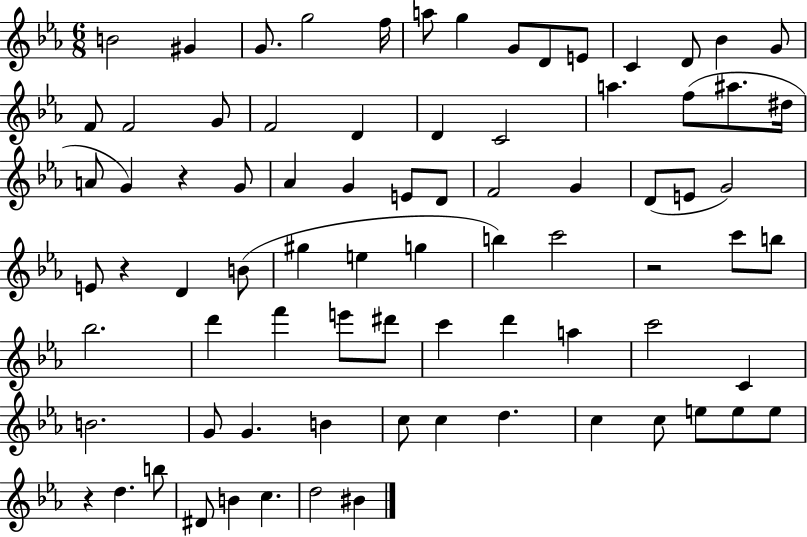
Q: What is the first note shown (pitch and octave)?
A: B4